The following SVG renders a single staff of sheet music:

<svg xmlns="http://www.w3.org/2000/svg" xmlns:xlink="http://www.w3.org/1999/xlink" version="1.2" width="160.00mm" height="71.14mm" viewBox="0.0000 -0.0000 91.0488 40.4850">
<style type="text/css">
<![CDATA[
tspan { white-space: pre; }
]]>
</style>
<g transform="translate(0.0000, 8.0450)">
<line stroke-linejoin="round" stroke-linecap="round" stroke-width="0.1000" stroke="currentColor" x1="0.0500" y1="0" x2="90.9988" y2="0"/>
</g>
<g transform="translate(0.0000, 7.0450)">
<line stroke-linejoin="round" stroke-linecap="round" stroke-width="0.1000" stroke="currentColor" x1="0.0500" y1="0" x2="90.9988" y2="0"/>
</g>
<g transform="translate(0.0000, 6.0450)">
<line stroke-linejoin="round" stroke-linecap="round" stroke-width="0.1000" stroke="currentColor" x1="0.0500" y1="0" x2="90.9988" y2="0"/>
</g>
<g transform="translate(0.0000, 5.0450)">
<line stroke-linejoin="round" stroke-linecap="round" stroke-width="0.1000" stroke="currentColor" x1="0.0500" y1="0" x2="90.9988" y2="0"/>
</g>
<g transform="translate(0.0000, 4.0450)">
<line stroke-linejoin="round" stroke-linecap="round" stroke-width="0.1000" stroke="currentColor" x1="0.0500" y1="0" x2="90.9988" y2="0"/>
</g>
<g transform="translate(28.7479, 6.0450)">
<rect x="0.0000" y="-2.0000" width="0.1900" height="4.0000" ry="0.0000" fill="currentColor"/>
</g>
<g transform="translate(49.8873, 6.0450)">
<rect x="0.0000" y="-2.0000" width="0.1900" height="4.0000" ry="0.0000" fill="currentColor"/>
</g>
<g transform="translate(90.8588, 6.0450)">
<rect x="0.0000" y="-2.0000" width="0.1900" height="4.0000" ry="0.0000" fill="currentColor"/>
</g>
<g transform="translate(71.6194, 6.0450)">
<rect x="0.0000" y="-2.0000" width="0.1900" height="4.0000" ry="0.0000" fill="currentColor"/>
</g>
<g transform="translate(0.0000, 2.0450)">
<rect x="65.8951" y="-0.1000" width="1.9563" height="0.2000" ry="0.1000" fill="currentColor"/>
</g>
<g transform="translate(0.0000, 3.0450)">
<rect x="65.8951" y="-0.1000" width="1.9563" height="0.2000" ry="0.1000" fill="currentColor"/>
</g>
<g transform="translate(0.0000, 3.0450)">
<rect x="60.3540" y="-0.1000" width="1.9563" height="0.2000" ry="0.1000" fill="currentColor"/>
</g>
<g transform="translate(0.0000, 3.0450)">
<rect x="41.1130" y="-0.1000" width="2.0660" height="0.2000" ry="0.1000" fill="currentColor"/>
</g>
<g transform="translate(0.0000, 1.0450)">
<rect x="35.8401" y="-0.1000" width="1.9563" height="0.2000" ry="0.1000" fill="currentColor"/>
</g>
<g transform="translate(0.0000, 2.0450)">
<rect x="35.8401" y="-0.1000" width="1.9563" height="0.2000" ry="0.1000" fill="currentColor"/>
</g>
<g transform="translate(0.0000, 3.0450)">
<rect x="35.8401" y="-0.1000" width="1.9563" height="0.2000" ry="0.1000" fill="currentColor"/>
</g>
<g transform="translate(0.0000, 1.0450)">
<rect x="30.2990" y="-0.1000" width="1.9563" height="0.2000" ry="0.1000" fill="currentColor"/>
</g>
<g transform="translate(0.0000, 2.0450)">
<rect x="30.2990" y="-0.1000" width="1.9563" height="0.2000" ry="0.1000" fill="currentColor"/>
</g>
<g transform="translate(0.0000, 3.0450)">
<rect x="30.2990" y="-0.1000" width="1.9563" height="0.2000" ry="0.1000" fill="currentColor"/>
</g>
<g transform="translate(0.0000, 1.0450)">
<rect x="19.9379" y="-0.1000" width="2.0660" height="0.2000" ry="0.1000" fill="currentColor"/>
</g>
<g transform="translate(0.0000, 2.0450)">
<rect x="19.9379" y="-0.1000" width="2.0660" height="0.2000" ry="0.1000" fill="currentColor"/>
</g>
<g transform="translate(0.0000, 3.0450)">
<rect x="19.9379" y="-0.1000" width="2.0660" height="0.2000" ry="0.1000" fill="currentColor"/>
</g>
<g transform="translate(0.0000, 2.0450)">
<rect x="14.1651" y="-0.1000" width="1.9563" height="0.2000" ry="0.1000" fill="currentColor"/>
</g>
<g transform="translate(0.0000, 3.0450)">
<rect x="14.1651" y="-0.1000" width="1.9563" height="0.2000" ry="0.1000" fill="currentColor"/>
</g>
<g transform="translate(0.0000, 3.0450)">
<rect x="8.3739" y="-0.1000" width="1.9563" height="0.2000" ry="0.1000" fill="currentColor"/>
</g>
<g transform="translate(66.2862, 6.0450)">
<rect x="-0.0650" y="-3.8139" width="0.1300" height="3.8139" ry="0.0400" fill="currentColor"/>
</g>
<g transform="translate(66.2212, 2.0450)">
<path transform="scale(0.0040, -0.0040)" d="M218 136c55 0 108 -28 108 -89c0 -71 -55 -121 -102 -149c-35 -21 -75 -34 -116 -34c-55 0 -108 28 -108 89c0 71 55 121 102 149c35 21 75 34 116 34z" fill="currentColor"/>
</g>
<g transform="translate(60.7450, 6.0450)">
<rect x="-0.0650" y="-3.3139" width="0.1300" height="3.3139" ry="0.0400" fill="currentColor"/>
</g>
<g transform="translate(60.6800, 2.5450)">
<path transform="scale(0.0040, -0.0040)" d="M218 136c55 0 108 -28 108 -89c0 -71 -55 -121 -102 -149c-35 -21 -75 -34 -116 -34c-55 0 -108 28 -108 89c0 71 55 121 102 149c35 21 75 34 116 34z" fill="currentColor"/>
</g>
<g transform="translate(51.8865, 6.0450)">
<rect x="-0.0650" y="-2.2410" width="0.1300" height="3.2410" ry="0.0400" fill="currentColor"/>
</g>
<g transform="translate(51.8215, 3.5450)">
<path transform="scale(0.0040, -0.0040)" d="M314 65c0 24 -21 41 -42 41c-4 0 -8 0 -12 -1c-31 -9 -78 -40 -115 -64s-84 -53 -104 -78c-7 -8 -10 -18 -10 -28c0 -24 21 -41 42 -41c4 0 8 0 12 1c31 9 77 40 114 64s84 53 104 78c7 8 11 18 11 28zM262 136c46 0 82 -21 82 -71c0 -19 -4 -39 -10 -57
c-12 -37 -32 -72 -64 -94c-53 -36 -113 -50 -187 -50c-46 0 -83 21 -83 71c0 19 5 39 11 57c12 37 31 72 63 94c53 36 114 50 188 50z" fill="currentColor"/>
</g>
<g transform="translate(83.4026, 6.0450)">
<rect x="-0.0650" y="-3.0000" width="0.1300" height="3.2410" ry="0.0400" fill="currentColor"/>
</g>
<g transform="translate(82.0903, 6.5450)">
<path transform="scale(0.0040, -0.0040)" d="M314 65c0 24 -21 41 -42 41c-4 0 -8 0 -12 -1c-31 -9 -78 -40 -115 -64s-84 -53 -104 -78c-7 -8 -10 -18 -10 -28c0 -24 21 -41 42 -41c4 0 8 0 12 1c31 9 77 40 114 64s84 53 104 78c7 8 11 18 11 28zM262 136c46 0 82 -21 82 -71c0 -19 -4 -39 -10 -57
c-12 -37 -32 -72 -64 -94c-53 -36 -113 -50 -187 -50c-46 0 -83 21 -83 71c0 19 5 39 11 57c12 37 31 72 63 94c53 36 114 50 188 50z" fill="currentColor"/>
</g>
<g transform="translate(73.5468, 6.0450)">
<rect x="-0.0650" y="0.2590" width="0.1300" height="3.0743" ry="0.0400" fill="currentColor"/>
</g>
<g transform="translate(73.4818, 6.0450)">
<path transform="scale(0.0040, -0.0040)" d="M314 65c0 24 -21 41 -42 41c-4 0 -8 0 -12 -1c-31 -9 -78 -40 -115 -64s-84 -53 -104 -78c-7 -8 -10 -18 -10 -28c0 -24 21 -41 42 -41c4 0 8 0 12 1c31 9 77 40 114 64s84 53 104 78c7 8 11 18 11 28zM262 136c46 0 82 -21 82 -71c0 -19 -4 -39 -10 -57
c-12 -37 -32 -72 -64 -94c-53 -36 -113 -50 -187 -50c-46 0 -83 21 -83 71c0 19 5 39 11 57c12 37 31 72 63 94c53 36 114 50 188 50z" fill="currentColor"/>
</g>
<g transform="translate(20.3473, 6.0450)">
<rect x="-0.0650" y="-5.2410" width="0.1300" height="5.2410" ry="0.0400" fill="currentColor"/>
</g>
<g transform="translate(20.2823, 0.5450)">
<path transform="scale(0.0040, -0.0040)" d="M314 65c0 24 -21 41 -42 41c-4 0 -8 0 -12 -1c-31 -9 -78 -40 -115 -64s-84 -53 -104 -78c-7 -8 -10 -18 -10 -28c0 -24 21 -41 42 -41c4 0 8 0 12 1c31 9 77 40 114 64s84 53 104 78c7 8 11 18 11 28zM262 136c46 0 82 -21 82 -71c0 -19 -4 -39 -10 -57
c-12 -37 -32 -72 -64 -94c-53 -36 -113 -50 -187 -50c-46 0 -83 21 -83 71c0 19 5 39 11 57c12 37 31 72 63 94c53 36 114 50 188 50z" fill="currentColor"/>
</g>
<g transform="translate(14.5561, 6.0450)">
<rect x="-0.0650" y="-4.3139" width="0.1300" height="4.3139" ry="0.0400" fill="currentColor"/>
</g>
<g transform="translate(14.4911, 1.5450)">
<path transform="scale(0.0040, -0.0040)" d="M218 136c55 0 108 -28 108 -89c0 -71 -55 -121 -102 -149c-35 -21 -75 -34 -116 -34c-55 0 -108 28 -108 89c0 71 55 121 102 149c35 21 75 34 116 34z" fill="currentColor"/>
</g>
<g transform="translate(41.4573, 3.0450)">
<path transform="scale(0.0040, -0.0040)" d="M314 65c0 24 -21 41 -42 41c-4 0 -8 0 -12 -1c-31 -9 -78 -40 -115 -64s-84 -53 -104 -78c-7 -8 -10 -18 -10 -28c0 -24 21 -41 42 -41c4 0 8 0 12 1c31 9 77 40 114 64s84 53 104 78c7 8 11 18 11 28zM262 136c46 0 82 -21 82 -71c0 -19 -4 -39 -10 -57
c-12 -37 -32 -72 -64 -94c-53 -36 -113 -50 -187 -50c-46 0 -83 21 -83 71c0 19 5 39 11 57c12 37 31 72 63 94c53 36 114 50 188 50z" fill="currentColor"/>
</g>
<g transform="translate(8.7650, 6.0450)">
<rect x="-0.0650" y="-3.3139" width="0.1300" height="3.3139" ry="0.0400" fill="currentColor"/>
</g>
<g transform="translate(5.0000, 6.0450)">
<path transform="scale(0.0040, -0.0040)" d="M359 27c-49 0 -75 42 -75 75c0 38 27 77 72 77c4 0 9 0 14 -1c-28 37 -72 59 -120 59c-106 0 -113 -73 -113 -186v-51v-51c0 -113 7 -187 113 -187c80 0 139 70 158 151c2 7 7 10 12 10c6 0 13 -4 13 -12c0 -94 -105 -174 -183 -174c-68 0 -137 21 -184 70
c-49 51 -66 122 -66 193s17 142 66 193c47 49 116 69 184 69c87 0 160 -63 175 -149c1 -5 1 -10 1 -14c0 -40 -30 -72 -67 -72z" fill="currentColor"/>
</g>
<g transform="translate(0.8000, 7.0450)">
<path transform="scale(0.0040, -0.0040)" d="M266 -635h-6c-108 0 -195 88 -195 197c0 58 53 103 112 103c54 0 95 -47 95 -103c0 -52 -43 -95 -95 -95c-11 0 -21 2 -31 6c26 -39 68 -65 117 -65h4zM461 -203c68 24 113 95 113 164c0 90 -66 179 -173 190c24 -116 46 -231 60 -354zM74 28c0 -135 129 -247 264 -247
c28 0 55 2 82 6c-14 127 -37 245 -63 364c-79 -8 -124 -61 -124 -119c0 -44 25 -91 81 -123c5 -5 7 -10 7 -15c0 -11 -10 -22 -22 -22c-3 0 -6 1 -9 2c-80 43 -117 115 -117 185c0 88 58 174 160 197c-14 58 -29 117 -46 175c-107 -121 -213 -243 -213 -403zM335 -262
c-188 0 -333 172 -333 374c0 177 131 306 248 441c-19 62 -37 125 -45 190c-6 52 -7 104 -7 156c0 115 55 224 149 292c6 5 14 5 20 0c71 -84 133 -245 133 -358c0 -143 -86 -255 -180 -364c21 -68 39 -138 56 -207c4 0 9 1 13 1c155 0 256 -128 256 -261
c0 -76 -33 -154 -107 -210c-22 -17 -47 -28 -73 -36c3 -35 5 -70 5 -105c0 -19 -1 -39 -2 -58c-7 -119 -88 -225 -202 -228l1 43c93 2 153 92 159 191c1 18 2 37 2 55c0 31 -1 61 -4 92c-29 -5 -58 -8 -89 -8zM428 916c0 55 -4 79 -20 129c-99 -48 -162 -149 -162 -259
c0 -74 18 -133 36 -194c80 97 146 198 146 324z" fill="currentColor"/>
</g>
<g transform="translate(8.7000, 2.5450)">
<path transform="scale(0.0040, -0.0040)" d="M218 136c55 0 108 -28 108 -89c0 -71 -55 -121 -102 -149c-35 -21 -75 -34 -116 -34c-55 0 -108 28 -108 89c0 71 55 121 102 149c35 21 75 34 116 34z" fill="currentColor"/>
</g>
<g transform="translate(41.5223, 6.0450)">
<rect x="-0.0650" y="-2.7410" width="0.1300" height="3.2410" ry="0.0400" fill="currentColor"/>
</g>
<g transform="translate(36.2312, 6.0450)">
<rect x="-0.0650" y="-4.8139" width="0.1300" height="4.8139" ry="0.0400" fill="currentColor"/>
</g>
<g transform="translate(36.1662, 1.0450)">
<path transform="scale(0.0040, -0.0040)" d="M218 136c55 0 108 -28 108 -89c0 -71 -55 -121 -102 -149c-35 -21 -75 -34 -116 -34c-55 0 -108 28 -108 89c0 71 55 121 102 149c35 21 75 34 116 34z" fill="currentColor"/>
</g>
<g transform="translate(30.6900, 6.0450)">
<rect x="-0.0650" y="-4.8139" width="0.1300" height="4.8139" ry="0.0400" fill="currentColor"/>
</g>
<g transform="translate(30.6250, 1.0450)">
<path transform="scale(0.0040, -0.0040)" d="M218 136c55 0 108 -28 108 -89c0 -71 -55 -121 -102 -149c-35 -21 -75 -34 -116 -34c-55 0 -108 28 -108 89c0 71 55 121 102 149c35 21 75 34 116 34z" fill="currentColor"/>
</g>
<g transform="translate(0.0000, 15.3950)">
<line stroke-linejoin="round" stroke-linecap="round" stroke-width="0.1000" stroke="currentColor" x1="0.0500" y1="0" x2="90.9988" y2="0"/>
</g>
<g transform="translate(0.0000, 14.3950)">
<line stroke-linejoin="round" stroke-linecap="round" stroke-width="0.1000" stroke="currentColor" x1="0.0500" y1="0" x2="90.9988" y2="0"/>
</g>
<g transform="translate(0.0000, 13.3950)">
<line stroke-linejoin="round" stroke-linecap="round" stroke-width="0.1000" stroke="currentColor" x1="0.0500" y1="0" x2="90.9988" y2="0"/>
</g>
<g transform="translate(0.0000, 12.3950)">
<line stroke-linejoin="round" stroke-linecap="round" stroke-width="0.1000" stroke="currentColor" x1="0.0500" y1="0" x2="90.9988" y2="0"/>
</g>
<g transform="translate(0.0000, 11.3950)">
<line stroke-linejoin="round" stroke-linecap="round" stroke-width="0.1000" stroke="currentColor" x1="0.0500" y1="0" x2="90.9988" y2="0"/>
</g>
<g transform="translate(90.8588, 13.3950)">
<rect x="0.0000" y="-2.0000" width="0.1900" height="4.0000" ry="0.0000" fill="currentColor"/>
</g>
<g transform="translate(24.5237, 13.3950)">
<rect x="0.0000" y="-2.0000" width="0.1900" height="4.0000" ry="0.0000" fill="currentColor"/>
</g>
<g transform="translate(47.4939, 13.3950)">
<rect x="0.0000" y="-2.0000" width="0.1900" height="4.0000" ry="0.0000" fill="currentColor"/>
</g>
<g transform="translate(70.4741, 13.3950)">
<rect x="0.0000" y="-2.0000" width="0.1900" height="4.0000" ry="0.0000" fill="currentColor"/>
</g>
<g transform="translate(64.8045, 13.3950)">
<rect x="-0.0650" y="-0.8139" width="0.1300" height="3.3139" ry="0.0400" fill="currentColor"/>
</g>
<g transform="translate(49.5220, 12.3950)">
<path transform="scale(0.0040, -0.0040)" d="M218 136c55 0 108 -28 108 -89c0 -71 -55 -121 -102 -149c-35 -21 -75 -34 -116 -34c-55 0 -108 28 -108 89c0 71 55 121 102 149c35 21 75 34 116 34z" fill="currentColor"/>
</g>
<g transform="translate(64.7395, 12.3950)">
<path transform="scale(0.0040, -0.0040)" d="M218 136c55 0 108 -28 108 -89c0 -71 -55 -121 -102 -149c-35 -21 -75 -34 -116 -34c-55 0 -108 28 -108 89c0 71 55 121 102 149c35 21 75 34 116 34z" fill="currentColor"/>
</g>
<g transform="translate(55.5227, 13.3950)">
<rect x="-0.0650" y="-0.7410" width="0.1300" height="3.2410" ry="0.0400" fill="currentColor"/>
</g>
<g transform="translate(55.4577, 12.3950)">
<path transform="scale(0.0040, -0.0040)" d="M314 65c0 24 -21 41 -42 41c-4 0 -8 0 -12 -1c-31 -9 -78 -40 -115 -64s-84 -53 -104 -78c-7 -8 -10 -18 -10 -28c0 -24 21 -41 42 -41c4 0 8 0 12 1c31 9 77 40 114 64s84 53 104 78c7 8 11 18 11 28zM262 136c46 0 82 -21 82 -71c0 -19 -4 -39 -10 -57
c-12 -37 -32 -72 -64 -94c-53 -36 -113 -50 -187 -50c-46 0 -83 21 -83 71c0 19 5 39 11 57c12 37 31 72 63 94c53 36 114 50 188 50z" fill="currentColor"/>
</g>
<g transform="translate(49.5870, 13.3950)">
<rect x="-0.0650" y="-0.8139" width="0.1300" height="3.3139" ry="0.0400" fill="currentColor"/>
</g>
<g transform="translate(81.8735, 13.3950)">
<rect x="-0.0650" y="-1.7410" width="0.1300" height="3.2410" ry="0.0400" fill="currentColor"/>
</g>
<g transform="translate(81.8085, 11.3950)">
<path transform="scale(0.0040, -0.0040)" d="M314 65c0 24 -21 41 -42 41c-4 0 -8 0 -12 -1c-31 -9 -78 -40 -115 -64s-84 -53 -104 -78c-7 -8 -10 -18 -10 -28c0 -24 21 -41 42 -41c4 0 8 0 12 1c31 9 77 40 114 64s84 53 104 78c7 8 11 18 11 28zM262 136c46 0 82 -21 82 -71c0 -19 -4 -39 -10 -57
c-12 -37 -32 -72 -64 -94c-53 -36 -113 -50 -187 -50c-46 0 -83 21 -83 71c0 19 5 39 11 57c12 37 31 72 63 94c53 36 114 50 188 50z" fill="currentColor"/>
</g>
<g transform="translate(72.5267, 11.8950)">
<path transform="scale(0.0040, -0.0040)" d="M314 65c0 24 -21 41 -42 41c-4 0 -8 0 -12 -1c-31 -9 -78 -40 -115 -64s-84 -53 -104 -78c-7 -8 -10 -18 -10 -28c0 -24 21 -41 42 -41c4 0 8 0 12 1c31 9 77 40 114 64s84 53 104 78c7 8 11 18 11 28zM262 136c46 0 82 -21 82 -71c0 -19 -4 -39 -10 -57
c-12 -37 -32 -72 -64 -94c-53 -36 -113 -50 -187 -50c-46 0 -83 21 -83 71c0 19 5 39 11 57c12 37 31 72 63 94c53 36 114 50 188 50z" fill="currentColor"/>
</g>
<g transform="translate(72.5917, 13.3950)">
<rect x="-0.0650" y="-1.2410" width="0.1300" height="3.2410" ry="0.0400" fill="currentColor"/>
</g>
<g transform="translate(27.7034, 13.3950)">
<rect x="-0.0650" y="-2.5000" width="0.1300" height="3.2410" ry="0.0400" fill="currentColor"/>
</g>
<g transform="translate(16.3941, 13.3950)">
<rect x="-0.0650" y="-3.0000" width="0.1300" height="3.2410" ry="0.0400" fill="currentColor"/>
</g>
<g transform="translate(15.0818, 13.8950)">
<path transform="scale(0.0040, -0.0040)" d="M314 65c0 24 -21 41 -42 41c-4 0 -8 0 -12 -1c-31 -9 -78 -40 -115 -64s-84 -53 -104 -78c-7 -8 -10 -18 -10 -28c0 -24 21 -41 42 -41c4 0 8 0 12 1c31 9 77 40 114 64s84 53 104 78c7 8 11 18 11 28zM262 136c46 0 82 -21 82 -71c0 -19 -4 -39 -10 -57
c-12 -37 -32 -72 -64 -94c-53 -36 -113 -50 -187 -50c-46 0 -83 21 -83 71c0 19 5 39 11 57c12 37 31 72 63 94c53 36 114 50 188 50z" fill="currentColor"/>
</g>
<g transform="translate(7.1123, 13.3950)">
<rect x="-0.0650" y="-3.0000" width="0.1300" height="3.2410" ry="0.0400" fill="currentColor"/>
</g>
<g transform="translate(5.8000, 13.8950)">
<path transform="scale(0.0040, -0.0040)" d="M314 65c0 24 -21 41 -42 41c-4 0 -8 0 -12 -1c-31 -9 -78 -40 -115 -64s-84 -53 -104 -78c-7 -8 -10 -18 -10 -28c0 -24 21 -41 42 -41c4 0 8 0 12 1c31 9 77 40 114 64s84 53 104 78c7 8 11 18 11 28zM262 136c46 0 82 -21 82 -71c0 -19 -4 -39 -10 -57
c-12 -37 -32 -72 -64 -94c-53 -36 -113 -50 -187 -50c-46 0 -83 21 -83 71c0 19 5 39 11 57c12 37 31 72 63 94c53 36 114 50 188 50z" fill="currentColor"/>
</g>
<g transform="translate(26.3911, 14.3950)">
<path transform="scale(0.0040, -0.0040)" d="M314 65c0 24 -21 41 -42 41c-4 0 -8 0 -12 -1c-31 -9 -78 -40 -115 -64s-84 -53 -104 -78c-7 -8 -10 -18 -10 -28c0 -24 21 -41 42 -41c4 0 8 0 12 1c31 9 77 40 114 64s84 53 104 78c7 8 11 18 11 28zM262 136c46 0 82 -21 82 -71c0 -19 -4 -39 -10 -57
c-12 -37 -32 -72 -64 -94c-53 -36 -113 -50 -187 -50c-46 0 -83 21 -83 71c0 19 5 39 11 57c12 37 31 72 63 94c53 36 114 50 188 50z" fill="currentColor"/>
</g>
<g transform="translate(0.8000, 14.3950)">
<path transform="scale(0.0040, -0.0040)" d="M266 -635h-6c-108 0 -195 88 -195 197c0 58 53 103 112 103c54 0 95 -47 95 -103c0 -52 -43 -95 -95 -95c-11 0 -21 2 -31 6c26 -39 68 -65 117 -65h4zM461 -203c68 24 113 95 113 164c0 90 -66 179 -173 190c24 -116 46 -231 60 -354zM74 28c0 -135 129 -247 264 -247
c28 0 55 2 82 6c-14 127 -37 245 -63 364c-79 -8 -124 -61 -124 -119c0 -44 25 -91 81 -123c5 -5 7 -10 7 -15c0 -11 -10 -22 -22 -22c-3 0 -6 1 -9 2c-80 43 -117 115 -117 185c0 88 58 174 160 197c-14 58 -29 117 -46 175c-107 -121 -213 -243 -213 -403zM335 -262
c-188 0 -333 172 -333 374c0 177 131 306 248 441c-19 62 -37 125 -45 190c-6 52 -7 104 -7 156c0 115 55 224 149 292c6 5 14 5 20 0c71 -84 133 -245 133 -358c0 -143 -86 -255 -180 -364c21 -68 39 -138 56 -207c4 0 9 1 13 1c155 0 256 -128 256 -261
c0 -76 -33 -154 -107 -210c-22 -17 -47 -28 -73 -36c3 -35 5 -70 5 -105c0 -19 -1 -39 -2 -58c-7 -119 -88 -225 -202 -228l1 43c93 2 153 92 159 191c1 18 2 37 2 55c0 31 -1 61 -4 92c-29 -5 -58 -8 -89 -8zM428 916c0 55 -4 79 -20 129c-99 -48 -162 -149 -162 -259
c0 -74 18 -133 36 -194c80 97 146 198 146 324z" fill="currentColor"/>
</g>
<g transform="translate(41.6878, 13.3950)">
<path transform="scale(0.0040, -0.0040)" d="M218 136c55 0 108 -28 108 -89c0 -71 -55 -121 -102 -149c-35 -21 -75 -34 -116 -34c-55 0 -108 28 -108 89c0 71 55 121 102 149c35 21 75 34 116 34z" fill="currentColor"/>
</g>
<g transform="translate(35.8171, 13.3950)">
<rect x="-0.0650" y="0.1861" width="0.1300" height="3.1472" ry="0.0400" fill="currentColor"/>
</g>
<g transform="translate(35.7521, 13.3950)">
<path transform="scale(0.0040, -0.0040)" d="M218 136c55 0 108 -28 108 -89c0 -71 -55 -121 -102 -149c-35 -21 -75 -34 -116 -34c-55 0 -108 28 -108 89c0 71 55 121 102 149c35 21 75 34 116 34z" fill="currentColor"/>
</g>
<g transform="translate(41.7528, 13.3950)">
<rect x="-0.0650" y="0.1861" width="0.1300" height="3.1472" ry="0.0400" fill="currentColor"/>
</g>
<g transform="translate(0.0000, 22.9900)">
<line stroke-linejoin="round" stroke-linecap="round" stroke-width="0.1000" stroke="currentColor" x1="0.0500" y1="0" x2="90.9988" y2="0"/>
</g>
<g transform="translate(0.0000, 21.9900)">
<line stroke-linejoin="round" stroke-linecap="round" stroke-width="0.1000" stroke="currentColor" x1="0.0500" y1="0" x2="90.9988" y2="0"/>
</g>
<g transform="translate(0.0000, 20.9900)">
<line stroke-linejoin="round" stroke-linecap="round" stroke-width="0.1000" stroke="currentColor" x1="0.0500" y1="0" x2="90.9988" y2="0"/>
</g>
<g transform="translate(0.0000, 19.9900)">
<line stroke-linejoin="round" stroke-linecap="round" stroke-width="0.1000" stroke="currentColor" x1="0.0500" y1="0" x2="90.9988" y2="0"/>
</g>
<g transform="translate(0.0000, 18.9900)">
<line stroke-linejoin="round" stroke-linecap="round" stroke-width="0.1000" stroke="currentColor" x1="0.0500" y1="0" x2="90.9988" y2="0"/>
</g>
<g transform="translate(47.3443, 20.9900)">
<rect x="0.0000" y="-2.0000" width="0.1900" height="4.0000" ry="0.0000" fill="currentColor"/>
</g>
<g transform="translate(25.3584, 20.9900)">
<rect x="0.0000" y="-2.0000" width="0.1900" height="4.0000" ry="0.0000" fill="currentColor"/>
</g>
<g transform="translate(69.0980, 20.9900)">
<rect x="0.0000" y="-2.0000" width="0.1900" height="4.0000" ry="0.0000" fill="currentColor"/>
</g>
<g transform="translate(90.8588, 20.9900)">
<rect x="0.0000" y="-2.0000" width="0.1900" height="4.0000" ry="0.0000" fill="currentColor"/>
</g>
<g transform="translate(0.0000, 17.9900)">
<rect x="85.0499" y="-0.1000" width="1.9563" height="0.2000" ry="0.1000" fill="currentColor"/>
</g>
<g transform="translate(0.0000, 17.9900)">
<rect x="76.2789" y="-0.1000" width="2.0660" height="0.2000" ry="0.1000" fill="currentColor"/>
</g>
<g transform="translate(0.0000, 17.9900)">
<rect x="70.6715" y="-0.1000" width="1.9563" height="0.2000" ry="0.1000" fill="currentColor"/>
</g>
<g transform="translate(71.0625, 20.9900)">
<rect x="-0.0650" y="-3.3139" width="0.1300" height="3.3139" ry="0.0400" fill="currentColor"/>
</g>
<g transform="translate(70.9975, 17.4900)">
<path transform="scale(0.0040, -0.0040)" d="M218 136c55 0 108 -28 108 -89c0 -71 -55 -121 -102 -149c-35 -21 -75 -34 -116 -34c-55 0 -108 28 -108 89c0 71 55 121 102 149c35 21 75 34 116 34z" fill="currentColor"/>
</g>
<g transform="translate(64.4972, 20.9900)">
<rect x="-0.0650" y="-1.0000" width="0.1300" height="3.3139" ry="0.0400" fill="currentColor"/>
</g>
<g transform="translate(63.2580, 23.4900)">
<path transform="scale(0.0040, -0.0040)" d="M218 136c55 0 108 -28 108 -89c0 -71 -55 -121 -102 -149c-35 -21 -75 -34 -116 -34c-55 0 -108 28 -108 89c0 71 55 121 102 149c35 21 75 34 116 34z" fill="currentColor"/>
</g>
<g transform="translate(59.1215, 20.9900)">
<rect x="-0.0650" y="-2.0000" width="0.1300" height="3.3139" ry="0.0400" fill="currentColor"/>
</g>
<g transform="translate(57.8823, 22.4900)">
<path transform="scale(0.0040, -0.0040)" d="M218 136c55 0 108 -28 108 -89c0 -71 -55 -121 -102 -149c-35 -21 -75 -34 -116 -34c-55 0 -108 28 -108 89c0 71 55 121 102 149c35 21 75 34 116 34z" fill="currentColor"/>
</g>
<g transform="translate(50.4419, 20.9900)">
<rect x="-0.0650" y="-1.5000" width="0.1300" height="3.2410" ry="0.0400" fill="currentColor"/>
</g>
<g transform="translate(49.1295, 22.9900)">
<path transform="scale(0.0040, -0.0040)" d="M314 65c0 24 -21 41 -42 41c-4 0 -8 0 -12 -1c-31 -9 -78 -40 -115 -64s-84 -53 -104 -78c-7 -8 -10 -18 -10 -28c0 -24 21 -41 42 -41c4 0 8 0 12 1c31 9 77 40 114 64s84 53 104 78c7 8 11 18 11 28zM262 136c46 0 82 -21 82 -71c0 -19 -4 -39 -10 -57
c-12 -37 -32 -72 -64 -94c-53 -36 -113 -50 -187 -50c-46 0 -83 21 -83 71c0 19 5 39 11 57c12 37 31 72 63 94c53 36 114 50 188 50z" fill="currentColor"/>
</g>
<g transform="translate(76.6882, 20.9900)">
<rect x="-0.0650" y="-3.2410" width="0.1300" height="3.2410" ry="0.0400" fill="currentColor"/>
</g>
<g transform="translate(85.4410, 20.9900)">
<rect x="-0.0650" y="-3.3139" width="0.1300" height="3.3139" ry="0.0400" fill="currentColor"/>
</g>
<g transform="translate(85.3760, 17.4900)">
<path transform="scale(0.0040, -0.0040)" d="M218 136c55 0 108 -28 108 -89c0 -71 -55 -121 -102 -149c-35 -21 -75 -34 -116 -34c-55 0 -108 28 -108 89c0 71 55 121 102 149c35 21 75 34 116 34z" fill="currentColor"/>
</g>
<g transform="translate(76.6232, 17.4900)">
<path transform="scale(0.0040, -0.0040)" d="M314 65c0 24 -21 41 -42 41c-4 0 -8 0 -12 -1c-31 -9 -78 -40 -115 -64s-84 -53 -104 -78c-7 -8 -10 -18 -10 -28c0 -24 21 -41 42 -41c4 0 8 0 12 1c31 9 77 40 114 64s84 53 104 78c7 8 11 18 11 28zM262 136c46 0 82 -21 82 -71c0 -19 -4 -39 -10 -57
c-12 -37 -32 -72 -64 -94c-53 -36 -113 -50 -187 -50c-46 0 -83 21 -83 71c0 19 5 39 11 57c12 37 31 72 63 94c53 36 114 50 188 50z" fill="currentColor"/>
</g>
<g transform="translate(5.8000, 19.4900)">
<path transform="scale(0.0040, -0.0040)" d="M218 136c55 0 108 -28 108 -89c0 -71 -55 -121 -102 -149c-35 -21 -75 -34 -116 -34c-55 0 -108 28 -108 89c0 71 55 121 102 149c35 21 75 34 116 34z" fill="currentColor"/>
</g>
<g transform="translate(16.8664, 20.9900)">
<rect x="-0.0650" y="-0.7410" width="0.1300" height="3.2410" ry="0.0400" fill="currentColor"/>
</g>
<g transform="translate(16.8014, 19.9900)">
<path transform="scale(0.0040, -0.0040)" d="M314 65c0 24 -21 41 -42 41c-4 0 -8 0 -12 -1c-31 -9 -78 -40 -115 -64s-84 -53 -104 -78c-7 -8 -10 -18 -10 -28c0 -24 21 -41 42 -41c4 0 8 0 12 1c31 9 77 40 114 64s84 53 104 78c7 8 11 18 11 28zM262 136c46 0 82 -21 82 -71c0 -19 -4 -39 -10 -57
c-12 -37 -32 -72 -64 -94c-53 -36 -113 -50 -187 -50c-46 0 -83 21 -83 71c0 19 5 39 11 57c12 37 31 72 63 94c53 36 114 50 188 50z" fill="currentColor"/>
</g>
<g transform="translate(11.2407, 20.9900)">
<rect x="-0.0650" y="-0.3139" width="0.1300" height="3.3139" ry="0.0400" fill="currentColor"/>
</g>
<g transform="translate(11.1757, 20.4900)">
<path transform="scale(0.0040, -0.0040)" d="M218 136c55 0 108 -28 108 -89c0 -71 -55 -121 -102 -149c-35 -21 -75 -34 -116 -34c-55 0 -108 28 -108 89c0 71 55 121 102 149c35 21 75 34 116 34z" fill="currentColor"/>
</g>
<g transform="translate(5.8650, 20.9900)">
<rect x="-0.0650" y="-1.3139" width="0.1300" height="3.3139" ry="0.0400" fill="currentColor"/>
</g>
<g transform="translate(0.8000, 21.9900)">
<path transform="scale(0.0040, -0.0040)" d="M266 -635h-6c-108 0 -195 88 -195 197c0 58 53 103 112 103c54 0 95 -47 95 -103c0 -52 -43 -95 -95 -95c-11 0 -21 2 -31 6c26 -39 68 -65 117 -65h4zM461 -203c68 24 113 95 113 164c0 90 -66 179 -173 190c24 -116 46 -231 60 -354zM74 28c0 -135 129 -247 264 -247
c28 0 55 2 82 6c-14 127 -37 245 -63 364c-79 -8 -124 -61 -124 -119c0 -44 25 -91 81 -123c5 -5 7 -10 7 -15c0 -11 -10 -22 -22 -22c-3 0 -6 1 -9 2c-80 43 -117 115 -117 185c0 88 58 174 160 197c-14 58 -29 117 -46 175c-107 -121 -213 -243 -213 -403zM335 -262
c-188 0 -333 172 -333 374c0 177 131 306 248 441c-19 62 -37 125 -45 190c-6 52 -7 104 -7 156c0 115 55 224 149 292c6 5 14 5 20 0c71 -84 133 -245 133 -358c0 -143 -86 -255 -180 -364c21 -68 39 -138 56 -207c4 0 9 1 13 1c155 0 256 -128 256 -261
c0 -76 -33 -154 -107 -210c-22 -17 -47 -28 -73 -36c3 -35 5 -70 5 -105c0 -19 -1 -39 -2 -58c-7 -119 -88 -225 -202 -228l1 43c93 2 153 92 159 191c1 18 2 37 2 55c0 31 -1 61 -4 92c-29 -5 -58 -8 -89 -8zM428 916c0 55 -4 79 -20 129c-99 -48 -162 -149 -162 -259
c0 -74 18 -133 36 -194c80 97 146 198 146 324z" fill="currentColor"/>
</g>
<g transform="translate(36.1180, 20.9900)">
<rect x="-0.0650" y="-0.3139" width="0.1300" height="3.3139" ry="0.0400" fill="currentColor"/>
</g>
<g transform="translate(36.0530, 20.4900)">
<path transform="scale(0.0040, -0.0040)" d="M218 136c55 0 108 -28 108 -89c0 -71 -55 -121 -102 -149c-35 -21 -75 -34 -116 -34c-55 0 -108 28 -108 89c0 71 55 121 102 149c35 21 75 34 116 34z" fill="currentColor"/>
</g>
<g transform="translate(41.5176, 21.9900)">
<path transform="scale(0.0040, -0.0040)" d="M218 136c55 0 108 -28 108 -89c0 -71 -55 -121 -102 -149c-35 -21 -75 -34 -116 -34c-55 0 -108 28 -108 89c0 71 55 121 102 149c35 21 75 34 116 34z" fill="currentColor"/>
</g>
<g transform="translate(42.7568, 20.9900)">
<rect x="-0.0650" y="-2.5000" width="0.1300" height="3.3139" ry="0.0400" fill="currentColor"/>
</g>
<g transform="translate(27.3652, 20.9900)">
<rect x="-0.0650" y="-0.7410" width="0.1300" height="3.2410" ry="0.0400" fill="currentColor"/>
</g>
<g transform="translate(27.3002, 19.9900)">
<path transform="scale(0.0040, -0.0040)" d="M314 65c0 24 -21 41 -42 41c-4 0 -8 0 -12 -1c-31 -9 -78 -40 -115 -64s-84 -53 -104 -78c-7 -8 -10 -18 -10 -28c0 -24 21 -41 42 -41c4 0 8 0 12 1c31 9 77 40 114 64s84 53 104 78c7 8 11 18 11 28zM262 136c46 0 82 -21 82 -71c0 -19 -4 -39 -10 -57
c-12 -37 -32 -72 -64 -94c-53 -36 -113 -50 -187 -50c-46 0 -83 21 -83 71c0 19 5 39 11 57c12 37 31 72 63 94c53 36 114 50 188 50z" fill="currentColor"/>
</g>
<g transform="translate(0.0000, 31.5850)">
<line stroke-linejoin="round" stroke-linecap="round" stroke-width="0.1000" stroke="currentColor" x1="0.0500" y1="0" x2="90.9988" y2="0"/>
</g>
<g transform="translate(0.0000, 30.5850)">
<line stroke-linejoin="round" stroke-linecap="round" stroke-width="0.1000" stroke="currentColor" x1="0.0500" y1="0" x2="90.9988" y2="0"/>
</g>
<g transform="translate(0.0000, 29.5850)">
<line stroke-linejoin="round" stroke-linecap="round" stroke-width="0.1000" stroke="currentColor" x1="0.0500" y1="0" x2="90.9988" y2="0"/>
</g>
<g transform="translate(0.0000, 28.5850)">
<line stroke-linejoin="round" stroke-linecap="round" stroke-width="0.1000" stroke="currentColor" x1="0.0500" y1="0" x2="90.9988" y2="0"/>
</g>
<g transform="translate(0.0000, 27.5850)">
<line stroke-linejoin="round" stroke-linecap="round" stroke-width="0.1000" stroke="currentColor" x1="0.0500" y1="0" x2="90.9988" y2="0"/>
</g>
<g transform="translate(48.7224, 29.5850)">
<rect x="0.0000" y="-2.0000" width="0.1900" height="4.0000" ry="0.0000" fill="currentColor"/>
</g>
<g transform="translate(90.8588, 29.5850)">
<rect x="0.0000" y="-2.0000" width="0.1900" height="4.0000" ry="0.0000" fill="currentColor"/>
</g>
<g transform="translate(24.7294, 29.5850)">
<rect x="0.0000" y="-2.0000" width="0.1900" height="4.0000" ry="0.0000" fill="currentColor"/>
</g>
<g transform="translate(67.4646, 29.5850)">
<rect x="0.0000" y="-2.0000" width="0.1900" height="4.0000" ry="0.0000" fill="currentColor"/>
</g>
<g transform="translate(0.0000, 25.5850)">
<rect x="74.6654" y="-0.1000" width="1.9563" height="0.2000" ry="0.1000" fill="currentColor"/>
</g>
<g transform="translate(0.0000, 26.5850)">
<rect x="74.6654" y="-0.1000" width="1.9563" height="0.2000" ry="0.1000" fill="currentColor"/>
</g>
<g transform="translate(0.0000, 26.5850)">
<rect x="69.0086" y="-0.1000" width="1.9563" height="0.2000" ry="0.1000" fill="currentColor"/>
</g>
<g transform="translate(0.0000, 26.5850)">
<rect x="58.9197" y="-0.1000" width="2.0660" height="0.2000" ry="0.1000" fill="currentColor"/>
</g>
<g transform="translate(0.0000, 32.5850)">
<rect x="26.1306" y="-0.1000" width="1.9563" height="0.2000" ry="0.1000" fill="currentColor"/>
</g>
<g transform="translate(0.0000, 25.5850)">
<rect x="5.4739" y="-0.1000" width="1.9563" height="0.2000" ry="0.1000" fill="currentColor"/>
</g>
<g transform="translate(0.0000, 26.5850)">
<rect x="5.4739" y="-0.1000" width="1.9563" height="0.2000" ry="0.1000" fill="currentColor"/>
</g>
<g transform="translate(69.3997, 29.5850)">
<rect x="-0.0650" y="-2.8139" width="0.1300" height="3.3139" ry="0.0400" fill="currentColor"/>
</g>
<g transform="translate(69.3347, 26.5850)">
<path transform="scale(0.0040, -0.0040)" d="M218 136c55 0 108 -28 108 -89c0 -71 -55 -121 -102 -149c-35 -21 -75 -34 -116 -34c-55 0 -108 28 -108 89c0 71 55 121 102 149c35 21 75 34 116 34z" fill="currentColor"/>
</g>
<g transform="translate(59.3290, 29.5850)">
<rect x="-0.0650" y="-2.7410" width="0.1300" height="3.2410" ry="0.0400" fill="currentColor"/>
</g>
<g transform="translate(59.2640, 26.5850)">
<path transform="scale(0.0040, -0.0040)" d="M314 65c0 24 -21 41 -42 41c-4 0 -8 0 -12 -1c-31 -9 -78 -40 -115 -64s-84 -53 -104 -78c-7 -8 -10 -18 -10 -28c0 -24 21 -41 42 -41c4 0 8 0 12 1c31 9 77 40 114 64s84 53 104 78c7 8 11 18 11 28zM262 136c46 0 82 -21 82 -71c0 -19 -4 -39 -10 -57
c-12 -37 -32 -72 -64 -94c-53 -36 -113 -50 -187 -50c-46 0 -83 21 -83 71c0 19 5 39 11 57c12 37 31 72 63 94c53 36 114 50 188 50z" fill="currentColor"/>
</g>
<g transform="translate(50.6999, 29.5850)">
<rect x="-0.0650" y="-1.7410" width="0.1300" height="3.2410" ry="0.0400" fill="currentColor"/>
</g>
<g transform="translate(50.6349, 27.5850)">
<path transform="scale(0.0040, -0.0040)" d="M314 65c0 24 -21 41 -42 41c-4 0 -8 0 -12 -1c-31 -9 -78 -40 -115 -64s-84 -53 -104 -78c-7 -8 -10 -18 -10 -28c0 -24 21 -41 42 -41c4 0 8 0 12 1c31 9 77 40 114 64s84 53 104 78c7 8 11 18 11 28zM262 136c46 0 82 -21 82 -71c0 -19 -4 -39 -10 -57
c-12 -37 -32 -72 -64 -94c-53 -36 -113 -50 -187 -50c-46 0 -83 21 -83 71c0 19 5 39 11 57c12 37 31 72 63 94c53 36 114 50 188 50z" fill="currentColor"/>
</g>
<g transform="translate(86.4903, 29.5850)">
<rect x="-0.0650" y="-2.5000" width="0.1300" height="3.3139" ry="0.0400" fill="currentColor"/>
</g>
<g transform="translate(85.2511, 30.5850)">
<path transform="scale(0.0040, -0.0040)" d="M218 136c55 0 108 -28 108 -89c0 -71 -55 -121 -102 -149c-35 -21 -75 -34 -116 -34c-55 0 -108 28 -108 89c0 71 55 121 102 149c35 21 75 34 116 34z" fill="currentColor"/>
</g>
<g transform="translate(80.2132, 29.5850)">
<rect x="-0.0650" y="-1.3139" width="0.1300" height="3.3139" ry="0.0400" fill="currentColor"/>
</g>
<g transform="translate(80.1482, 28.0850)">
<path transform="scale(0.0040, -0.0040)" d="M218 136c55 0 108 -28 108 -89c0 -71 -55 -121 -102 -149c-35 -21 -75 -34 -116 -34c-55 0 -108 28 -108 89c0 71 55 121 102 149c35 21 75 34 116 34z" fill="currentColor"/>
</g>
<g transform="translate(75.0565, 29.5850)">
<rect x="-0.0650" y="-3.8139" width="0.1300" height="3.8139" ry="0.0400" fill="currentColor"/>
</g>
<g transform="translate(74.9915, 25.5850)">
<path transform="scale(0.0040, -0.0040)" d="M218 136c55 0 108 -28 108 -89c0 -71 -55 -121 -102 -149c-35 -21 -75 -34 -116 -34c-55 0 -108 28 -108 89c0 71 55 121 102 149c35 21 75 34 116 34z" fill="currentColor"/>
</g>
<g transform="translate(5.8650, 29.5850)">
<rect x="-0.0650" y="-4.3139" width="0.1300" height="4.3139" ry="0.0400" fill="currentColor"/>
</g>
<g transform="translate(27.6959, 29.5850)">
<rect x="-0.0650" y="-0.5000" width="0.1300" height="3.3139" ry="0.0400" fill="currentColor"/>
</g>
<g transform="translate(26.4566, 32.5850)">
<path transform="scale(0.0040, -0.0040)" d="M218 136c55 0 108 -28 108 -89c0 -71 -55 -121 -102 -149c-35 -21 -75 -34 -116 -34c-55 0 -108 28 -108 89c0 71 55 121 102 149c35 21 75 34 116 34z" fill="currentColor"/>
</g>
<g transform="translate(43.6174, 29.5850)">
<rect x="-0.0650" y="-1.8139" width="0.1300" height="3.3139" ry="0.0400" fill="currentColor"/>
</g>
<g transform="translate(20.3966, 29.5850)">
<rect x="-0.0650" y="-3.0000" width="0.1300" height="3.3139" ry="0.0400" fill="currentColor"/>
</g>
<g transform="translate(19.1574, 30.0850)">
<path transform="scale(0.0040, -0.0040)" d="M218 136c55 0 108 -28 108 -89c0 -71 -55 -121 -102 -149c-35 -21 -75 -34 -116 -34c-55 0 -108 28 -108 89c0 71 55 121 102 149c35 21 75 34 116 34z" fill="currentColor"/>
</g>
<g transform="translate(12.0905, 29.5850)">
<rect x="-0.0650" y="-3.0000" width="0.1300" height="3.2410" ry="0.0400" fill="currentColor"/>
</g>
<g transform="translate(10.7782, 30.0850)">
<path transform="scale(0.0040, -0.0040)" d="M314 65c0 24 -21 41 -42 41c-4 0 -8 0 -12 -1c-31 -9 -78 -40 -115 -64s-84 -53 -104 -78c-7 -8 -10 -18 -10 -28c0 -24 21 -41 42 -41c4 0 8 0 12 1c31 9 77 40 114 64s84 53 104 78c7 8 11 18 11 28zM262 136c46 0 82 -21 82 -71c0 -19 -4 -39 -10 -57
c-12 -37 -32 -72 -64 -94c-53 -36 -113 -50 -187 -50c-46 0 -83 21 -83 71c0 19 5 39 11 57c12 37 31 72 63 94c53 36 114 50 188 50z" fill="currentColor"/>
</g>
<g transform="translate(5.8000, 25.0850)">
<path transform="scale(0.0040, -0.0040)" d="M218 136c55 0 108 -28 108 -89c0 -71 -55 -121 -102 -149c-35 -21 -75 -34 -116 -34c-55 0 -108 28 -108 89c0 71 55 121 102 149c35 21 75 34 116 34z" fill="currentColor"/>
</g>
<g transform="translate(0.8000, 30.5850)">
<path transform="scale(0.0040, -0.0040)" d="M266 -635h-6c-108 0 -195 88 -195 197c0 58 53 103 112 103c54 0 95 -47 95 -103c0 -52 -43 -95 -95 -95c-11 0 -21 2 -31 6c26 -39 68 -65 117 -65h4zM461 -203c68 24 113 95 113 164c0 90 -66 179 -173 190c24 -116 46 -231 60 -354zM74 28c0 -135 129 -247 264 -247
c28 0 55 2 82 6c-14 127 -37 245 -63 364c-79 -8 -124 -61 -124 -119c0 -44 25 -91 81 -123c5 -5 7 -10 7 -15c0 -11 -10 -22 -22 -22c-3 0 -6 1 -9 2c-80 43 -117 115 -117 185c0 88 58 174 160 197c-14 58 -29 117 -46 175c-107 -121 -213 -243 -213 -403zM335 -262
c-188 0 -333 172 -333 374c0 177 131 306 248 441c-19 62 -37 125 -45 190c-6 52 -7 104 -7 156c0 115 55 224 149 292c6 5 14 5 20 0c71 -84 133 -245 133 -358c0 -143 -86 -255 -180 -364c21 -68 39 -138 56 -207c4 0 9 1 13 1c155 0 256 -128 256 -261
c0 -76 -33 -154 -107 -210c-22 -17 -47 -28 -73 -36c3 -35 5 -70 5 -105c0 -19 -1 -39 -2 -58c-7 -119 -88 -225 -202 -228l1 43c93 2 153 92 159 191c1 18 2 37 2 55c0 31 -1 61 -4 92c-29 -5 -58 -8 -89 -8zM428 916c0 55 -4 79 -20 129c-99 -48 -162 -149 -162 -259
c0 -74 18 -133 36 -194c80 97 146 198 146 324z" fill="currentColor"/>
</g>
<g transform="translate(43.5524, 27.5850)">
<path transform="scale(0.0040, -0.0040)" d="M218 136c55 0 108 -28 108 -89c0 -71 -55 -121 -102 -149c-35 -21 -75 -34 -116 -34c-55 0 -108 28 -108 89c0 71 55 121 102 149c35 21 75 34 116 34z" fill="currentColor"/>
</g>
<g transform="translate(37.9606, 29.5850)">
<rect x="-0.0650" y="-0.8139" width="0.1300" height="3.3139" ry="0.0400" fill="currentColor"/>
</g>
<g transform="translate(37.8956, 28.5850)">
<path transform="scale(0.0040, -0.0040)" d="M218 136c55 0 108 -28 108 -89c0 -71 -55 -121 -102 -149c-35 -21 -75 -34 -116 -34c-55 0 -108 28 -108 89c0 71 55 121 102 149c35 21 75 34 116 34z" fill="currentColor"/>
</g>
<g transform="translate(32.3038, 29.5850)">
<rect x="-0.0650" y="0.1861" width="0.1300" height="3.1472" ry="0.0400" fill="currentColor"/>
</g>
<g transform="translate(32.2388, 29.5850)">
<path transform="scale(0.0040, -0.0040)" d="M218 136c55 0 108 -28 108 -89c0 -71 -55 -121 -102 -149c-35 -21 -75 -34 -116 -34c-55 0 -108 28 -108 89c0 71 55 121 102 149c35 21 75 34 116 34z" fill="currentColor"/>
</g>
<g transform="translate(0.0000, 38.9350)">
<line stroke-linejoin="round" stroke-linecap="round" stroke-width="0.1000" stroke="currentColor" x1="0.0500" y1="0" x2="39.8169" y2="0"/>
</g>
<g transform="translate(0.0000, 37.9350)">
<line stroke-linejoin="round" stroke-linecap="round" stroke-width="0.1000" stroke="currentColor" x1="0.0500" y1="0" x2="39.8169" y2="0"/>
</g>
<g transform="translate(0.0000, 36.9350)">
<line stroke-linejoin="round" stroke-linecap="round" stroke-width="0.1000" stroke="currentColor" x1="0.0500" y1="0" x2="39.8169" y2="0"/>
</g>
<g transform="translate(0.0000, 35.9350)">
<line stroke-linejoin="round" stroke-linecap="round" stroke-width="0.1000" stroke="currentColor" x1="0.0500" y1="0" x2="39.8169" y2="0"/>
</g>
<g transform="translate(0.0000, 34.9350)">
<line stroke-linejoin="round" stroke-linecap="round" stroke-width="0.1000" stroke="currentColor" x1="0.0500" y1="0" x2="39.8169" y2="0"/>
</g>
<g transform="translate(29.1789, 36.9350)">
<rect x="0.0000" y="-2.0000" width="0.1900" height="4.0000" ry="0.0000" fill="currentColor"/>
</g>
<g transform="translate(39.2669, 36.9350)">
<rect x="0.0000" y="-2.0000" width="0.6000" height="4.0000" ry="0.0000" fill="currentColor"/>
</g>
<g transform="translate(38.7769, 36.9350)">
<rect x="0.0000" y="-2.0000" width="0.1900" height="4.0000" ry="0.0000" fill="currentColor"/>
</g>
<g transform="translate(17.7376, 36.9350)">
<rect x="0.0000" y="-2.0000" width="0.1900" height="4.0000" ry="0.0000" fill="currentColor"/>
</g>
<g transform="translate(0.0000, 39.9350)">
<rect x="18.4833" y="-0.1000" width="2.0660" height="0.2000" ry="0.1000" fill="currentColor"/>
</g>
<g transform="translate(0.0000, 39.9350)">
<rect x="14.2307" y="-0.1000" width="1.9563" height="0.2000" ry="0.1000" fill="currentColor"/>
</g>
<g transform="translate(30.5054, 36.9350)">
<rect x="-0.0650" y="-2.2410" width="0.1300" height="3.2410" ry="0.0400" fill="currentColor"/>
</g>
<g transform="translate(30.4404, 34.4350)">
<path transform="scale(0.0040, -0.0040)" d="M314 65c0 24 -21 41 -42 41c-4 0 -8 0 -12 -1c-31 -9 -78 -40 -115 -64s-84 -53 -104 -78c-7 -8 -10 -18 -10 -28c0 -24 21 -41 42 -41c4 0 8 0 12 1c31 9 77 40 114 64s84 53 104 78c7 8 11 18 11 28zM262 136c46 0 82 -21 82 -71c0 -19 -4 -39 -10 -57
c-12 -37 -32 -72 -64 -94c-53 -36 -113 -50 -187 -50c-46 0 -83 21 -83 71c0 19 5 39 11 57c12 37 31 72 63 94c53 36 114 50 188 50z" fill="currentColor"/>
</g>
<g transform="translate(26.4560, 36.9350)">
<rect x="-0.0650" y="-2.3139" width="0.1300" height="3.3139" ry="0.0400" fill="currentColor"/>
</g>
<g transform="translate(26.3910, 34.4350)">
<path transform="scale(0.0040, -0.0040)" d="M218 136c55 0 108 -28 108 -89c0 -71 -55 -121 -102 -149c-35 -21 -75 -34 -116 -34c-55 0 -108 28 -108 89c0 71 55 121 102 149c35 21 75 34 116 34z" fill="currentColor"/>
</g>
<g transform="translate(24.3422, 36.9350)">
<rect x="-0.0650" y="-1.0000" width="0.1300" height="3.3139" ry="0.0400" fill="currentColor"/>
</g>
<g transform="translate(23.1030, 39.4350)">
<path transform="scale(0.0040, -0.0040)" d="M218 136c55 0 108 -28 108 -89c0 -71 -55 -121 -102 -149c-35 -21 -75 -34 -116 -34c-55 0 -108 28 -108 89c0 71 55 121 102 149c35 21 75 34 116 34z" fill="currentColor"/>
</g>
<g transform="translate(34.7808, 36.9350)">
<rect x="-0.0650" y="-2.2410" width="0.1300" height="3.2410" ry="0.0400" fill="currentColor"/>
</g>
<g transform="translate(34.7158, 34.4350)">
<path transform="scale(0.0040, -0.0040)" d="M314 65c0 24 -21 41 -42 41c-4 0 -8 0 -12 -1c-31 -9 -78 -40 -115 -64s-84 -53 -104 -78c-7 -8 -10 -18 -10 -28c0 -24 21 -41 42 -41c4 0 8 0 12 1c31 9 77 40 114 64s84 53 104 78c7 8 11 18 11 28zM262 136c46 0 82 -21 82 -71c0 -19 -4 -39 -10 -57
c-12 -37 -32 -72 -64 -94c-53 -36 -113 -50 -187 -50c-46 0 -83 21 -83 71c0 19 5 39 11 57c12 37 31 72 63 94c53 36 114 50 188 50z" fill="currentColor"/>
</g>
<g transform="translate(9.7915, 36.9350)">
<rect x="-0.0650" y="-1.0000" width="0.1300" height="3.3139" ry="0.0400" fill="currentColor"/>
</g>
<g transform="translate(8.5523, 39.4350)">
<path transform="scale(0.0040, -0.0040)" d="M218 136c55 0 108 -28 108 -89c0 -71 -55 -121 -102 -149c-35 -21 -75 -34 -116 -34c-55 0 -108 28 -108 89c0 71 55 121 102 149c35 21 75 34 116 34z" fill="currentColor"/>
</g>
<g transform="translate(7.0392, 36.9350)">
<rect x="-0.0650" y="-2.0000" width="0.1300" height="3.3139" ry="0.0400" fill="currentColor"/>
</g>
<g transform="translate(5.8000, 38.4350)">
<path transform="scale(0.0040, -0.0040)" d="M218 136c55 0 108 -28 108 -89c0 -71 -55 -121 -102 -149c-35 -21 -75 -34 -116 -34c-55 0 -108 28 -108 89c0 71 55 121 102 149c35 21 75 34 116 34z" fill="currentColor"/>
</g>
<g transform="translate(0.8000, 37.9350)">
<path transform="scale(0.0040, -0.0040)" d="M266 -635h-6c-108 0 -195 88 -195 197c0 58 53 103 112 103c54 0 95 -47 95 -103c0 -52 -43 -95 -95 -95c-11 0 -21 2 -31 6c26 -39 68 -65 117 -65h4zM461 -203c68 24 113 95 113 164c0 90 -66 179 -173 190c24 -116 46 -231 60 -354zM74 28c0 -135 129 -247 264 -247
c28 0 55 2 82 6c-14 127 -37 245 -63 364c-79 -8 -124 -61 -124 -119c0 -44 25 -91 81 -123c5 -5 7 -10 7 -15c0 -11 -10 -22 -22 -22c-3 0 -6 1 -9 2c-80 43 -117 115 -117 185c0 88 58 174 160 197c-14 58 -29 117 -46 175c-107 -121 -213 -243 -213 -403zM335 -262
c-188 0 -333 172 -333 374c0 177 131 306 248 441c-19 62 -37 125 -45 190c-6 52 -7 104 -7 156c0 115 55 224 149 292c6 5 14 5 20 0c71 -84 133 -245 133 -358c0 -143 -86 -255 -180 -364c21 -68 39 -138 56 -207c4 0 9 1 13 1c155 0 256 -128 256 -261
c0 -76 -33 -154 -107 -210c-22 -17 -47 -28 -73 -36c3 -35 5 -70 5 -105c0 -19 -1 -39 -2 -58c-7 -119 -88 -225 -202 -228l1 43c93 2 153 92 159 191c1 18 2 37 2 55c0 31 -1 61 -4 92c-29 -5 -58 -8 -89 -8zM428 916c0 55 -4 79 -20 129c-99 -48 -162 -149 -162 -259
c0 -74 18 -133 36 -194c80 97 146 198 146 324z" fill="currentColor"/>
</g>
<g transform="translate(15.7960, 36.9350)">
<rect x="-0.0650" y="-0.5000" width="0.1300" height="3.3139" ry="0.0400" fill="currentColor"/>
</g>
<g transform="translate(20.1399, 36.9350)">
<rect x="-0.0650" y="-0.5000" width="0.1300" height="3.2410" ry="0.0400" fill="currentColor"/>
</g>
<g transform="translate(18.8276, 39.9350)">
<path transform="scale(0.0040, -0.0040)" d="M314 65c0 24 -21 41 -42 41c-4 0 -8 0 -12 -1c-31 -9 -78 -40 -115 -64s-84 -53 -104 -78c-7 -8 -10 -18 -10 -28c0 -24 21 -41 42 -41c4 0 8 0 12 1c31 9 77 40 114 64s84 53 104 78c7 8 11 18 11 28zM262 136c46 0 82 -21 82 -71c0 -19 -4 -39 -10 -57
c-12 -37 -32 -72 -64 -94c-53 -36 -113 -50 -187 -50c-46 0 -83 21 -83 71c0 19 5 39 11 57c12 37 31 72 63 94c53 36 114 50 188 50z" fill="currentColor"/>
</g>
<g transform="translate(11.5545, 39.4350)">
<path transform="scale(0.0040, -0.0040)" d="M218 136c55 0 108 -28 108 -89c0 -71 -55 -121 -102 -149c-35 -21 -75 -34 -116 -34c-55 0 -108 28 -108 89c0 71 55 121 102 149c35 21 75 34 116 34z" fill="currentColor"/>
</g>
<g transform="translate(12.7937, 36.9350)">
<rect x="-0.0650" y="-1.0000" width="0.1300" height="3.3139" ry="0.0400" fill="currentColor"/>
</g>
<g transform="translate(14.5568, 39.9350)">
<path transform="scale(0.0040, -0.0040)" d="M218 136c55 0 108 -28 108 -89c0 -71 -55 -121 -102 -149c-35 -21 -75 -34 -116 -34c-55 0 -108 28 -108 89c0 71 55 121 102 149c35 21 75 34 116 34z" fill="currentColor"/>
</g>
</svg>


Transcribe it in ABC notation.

X:1
T:
M:C
L:1/8
K:C
b2 d'2 f'4 | e'2 e'2 a4 | g4 b2 c'2 | B4 A4 |
A4 A4 | G4 B2 B2 | d2 d4 d2 | e4 f4 |
e2 c2 d4 | d4 c2 G2 | E4 F2 D2 | b2 b4 b2 |
d'2 A4 A2 | C2 B2 d2 f2 | f4 a4 | a2 c'2 e2 G2 |
F2 D2 D2 C2 | C4 D2 g2 | g4 g4 |]